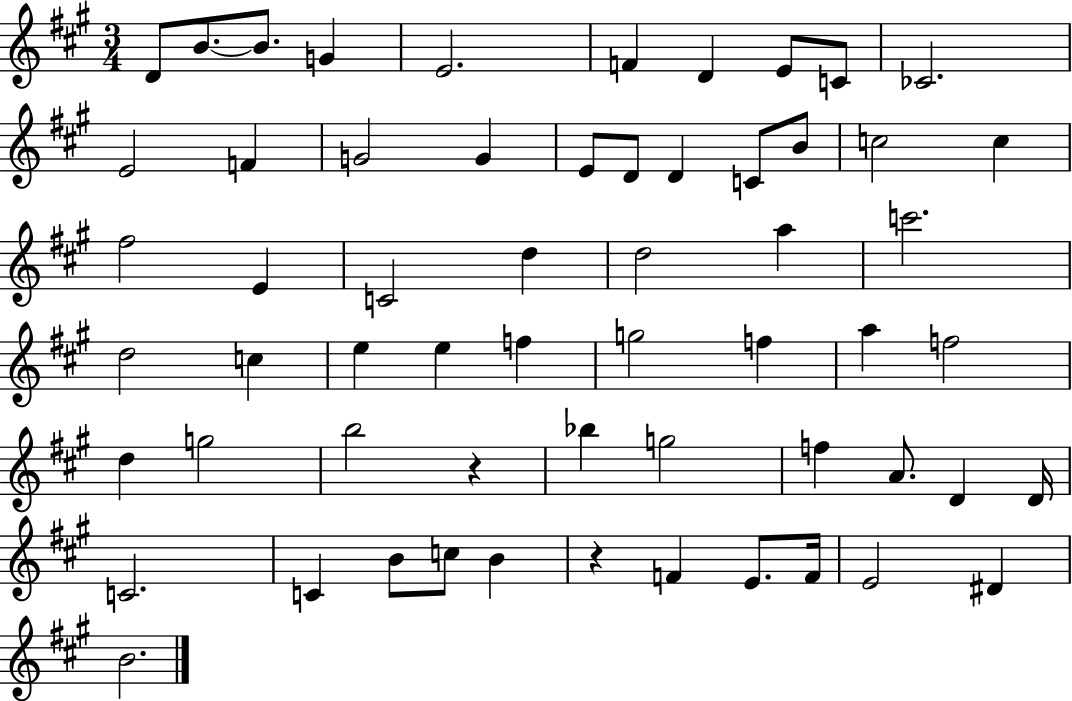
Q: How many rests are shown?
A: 2